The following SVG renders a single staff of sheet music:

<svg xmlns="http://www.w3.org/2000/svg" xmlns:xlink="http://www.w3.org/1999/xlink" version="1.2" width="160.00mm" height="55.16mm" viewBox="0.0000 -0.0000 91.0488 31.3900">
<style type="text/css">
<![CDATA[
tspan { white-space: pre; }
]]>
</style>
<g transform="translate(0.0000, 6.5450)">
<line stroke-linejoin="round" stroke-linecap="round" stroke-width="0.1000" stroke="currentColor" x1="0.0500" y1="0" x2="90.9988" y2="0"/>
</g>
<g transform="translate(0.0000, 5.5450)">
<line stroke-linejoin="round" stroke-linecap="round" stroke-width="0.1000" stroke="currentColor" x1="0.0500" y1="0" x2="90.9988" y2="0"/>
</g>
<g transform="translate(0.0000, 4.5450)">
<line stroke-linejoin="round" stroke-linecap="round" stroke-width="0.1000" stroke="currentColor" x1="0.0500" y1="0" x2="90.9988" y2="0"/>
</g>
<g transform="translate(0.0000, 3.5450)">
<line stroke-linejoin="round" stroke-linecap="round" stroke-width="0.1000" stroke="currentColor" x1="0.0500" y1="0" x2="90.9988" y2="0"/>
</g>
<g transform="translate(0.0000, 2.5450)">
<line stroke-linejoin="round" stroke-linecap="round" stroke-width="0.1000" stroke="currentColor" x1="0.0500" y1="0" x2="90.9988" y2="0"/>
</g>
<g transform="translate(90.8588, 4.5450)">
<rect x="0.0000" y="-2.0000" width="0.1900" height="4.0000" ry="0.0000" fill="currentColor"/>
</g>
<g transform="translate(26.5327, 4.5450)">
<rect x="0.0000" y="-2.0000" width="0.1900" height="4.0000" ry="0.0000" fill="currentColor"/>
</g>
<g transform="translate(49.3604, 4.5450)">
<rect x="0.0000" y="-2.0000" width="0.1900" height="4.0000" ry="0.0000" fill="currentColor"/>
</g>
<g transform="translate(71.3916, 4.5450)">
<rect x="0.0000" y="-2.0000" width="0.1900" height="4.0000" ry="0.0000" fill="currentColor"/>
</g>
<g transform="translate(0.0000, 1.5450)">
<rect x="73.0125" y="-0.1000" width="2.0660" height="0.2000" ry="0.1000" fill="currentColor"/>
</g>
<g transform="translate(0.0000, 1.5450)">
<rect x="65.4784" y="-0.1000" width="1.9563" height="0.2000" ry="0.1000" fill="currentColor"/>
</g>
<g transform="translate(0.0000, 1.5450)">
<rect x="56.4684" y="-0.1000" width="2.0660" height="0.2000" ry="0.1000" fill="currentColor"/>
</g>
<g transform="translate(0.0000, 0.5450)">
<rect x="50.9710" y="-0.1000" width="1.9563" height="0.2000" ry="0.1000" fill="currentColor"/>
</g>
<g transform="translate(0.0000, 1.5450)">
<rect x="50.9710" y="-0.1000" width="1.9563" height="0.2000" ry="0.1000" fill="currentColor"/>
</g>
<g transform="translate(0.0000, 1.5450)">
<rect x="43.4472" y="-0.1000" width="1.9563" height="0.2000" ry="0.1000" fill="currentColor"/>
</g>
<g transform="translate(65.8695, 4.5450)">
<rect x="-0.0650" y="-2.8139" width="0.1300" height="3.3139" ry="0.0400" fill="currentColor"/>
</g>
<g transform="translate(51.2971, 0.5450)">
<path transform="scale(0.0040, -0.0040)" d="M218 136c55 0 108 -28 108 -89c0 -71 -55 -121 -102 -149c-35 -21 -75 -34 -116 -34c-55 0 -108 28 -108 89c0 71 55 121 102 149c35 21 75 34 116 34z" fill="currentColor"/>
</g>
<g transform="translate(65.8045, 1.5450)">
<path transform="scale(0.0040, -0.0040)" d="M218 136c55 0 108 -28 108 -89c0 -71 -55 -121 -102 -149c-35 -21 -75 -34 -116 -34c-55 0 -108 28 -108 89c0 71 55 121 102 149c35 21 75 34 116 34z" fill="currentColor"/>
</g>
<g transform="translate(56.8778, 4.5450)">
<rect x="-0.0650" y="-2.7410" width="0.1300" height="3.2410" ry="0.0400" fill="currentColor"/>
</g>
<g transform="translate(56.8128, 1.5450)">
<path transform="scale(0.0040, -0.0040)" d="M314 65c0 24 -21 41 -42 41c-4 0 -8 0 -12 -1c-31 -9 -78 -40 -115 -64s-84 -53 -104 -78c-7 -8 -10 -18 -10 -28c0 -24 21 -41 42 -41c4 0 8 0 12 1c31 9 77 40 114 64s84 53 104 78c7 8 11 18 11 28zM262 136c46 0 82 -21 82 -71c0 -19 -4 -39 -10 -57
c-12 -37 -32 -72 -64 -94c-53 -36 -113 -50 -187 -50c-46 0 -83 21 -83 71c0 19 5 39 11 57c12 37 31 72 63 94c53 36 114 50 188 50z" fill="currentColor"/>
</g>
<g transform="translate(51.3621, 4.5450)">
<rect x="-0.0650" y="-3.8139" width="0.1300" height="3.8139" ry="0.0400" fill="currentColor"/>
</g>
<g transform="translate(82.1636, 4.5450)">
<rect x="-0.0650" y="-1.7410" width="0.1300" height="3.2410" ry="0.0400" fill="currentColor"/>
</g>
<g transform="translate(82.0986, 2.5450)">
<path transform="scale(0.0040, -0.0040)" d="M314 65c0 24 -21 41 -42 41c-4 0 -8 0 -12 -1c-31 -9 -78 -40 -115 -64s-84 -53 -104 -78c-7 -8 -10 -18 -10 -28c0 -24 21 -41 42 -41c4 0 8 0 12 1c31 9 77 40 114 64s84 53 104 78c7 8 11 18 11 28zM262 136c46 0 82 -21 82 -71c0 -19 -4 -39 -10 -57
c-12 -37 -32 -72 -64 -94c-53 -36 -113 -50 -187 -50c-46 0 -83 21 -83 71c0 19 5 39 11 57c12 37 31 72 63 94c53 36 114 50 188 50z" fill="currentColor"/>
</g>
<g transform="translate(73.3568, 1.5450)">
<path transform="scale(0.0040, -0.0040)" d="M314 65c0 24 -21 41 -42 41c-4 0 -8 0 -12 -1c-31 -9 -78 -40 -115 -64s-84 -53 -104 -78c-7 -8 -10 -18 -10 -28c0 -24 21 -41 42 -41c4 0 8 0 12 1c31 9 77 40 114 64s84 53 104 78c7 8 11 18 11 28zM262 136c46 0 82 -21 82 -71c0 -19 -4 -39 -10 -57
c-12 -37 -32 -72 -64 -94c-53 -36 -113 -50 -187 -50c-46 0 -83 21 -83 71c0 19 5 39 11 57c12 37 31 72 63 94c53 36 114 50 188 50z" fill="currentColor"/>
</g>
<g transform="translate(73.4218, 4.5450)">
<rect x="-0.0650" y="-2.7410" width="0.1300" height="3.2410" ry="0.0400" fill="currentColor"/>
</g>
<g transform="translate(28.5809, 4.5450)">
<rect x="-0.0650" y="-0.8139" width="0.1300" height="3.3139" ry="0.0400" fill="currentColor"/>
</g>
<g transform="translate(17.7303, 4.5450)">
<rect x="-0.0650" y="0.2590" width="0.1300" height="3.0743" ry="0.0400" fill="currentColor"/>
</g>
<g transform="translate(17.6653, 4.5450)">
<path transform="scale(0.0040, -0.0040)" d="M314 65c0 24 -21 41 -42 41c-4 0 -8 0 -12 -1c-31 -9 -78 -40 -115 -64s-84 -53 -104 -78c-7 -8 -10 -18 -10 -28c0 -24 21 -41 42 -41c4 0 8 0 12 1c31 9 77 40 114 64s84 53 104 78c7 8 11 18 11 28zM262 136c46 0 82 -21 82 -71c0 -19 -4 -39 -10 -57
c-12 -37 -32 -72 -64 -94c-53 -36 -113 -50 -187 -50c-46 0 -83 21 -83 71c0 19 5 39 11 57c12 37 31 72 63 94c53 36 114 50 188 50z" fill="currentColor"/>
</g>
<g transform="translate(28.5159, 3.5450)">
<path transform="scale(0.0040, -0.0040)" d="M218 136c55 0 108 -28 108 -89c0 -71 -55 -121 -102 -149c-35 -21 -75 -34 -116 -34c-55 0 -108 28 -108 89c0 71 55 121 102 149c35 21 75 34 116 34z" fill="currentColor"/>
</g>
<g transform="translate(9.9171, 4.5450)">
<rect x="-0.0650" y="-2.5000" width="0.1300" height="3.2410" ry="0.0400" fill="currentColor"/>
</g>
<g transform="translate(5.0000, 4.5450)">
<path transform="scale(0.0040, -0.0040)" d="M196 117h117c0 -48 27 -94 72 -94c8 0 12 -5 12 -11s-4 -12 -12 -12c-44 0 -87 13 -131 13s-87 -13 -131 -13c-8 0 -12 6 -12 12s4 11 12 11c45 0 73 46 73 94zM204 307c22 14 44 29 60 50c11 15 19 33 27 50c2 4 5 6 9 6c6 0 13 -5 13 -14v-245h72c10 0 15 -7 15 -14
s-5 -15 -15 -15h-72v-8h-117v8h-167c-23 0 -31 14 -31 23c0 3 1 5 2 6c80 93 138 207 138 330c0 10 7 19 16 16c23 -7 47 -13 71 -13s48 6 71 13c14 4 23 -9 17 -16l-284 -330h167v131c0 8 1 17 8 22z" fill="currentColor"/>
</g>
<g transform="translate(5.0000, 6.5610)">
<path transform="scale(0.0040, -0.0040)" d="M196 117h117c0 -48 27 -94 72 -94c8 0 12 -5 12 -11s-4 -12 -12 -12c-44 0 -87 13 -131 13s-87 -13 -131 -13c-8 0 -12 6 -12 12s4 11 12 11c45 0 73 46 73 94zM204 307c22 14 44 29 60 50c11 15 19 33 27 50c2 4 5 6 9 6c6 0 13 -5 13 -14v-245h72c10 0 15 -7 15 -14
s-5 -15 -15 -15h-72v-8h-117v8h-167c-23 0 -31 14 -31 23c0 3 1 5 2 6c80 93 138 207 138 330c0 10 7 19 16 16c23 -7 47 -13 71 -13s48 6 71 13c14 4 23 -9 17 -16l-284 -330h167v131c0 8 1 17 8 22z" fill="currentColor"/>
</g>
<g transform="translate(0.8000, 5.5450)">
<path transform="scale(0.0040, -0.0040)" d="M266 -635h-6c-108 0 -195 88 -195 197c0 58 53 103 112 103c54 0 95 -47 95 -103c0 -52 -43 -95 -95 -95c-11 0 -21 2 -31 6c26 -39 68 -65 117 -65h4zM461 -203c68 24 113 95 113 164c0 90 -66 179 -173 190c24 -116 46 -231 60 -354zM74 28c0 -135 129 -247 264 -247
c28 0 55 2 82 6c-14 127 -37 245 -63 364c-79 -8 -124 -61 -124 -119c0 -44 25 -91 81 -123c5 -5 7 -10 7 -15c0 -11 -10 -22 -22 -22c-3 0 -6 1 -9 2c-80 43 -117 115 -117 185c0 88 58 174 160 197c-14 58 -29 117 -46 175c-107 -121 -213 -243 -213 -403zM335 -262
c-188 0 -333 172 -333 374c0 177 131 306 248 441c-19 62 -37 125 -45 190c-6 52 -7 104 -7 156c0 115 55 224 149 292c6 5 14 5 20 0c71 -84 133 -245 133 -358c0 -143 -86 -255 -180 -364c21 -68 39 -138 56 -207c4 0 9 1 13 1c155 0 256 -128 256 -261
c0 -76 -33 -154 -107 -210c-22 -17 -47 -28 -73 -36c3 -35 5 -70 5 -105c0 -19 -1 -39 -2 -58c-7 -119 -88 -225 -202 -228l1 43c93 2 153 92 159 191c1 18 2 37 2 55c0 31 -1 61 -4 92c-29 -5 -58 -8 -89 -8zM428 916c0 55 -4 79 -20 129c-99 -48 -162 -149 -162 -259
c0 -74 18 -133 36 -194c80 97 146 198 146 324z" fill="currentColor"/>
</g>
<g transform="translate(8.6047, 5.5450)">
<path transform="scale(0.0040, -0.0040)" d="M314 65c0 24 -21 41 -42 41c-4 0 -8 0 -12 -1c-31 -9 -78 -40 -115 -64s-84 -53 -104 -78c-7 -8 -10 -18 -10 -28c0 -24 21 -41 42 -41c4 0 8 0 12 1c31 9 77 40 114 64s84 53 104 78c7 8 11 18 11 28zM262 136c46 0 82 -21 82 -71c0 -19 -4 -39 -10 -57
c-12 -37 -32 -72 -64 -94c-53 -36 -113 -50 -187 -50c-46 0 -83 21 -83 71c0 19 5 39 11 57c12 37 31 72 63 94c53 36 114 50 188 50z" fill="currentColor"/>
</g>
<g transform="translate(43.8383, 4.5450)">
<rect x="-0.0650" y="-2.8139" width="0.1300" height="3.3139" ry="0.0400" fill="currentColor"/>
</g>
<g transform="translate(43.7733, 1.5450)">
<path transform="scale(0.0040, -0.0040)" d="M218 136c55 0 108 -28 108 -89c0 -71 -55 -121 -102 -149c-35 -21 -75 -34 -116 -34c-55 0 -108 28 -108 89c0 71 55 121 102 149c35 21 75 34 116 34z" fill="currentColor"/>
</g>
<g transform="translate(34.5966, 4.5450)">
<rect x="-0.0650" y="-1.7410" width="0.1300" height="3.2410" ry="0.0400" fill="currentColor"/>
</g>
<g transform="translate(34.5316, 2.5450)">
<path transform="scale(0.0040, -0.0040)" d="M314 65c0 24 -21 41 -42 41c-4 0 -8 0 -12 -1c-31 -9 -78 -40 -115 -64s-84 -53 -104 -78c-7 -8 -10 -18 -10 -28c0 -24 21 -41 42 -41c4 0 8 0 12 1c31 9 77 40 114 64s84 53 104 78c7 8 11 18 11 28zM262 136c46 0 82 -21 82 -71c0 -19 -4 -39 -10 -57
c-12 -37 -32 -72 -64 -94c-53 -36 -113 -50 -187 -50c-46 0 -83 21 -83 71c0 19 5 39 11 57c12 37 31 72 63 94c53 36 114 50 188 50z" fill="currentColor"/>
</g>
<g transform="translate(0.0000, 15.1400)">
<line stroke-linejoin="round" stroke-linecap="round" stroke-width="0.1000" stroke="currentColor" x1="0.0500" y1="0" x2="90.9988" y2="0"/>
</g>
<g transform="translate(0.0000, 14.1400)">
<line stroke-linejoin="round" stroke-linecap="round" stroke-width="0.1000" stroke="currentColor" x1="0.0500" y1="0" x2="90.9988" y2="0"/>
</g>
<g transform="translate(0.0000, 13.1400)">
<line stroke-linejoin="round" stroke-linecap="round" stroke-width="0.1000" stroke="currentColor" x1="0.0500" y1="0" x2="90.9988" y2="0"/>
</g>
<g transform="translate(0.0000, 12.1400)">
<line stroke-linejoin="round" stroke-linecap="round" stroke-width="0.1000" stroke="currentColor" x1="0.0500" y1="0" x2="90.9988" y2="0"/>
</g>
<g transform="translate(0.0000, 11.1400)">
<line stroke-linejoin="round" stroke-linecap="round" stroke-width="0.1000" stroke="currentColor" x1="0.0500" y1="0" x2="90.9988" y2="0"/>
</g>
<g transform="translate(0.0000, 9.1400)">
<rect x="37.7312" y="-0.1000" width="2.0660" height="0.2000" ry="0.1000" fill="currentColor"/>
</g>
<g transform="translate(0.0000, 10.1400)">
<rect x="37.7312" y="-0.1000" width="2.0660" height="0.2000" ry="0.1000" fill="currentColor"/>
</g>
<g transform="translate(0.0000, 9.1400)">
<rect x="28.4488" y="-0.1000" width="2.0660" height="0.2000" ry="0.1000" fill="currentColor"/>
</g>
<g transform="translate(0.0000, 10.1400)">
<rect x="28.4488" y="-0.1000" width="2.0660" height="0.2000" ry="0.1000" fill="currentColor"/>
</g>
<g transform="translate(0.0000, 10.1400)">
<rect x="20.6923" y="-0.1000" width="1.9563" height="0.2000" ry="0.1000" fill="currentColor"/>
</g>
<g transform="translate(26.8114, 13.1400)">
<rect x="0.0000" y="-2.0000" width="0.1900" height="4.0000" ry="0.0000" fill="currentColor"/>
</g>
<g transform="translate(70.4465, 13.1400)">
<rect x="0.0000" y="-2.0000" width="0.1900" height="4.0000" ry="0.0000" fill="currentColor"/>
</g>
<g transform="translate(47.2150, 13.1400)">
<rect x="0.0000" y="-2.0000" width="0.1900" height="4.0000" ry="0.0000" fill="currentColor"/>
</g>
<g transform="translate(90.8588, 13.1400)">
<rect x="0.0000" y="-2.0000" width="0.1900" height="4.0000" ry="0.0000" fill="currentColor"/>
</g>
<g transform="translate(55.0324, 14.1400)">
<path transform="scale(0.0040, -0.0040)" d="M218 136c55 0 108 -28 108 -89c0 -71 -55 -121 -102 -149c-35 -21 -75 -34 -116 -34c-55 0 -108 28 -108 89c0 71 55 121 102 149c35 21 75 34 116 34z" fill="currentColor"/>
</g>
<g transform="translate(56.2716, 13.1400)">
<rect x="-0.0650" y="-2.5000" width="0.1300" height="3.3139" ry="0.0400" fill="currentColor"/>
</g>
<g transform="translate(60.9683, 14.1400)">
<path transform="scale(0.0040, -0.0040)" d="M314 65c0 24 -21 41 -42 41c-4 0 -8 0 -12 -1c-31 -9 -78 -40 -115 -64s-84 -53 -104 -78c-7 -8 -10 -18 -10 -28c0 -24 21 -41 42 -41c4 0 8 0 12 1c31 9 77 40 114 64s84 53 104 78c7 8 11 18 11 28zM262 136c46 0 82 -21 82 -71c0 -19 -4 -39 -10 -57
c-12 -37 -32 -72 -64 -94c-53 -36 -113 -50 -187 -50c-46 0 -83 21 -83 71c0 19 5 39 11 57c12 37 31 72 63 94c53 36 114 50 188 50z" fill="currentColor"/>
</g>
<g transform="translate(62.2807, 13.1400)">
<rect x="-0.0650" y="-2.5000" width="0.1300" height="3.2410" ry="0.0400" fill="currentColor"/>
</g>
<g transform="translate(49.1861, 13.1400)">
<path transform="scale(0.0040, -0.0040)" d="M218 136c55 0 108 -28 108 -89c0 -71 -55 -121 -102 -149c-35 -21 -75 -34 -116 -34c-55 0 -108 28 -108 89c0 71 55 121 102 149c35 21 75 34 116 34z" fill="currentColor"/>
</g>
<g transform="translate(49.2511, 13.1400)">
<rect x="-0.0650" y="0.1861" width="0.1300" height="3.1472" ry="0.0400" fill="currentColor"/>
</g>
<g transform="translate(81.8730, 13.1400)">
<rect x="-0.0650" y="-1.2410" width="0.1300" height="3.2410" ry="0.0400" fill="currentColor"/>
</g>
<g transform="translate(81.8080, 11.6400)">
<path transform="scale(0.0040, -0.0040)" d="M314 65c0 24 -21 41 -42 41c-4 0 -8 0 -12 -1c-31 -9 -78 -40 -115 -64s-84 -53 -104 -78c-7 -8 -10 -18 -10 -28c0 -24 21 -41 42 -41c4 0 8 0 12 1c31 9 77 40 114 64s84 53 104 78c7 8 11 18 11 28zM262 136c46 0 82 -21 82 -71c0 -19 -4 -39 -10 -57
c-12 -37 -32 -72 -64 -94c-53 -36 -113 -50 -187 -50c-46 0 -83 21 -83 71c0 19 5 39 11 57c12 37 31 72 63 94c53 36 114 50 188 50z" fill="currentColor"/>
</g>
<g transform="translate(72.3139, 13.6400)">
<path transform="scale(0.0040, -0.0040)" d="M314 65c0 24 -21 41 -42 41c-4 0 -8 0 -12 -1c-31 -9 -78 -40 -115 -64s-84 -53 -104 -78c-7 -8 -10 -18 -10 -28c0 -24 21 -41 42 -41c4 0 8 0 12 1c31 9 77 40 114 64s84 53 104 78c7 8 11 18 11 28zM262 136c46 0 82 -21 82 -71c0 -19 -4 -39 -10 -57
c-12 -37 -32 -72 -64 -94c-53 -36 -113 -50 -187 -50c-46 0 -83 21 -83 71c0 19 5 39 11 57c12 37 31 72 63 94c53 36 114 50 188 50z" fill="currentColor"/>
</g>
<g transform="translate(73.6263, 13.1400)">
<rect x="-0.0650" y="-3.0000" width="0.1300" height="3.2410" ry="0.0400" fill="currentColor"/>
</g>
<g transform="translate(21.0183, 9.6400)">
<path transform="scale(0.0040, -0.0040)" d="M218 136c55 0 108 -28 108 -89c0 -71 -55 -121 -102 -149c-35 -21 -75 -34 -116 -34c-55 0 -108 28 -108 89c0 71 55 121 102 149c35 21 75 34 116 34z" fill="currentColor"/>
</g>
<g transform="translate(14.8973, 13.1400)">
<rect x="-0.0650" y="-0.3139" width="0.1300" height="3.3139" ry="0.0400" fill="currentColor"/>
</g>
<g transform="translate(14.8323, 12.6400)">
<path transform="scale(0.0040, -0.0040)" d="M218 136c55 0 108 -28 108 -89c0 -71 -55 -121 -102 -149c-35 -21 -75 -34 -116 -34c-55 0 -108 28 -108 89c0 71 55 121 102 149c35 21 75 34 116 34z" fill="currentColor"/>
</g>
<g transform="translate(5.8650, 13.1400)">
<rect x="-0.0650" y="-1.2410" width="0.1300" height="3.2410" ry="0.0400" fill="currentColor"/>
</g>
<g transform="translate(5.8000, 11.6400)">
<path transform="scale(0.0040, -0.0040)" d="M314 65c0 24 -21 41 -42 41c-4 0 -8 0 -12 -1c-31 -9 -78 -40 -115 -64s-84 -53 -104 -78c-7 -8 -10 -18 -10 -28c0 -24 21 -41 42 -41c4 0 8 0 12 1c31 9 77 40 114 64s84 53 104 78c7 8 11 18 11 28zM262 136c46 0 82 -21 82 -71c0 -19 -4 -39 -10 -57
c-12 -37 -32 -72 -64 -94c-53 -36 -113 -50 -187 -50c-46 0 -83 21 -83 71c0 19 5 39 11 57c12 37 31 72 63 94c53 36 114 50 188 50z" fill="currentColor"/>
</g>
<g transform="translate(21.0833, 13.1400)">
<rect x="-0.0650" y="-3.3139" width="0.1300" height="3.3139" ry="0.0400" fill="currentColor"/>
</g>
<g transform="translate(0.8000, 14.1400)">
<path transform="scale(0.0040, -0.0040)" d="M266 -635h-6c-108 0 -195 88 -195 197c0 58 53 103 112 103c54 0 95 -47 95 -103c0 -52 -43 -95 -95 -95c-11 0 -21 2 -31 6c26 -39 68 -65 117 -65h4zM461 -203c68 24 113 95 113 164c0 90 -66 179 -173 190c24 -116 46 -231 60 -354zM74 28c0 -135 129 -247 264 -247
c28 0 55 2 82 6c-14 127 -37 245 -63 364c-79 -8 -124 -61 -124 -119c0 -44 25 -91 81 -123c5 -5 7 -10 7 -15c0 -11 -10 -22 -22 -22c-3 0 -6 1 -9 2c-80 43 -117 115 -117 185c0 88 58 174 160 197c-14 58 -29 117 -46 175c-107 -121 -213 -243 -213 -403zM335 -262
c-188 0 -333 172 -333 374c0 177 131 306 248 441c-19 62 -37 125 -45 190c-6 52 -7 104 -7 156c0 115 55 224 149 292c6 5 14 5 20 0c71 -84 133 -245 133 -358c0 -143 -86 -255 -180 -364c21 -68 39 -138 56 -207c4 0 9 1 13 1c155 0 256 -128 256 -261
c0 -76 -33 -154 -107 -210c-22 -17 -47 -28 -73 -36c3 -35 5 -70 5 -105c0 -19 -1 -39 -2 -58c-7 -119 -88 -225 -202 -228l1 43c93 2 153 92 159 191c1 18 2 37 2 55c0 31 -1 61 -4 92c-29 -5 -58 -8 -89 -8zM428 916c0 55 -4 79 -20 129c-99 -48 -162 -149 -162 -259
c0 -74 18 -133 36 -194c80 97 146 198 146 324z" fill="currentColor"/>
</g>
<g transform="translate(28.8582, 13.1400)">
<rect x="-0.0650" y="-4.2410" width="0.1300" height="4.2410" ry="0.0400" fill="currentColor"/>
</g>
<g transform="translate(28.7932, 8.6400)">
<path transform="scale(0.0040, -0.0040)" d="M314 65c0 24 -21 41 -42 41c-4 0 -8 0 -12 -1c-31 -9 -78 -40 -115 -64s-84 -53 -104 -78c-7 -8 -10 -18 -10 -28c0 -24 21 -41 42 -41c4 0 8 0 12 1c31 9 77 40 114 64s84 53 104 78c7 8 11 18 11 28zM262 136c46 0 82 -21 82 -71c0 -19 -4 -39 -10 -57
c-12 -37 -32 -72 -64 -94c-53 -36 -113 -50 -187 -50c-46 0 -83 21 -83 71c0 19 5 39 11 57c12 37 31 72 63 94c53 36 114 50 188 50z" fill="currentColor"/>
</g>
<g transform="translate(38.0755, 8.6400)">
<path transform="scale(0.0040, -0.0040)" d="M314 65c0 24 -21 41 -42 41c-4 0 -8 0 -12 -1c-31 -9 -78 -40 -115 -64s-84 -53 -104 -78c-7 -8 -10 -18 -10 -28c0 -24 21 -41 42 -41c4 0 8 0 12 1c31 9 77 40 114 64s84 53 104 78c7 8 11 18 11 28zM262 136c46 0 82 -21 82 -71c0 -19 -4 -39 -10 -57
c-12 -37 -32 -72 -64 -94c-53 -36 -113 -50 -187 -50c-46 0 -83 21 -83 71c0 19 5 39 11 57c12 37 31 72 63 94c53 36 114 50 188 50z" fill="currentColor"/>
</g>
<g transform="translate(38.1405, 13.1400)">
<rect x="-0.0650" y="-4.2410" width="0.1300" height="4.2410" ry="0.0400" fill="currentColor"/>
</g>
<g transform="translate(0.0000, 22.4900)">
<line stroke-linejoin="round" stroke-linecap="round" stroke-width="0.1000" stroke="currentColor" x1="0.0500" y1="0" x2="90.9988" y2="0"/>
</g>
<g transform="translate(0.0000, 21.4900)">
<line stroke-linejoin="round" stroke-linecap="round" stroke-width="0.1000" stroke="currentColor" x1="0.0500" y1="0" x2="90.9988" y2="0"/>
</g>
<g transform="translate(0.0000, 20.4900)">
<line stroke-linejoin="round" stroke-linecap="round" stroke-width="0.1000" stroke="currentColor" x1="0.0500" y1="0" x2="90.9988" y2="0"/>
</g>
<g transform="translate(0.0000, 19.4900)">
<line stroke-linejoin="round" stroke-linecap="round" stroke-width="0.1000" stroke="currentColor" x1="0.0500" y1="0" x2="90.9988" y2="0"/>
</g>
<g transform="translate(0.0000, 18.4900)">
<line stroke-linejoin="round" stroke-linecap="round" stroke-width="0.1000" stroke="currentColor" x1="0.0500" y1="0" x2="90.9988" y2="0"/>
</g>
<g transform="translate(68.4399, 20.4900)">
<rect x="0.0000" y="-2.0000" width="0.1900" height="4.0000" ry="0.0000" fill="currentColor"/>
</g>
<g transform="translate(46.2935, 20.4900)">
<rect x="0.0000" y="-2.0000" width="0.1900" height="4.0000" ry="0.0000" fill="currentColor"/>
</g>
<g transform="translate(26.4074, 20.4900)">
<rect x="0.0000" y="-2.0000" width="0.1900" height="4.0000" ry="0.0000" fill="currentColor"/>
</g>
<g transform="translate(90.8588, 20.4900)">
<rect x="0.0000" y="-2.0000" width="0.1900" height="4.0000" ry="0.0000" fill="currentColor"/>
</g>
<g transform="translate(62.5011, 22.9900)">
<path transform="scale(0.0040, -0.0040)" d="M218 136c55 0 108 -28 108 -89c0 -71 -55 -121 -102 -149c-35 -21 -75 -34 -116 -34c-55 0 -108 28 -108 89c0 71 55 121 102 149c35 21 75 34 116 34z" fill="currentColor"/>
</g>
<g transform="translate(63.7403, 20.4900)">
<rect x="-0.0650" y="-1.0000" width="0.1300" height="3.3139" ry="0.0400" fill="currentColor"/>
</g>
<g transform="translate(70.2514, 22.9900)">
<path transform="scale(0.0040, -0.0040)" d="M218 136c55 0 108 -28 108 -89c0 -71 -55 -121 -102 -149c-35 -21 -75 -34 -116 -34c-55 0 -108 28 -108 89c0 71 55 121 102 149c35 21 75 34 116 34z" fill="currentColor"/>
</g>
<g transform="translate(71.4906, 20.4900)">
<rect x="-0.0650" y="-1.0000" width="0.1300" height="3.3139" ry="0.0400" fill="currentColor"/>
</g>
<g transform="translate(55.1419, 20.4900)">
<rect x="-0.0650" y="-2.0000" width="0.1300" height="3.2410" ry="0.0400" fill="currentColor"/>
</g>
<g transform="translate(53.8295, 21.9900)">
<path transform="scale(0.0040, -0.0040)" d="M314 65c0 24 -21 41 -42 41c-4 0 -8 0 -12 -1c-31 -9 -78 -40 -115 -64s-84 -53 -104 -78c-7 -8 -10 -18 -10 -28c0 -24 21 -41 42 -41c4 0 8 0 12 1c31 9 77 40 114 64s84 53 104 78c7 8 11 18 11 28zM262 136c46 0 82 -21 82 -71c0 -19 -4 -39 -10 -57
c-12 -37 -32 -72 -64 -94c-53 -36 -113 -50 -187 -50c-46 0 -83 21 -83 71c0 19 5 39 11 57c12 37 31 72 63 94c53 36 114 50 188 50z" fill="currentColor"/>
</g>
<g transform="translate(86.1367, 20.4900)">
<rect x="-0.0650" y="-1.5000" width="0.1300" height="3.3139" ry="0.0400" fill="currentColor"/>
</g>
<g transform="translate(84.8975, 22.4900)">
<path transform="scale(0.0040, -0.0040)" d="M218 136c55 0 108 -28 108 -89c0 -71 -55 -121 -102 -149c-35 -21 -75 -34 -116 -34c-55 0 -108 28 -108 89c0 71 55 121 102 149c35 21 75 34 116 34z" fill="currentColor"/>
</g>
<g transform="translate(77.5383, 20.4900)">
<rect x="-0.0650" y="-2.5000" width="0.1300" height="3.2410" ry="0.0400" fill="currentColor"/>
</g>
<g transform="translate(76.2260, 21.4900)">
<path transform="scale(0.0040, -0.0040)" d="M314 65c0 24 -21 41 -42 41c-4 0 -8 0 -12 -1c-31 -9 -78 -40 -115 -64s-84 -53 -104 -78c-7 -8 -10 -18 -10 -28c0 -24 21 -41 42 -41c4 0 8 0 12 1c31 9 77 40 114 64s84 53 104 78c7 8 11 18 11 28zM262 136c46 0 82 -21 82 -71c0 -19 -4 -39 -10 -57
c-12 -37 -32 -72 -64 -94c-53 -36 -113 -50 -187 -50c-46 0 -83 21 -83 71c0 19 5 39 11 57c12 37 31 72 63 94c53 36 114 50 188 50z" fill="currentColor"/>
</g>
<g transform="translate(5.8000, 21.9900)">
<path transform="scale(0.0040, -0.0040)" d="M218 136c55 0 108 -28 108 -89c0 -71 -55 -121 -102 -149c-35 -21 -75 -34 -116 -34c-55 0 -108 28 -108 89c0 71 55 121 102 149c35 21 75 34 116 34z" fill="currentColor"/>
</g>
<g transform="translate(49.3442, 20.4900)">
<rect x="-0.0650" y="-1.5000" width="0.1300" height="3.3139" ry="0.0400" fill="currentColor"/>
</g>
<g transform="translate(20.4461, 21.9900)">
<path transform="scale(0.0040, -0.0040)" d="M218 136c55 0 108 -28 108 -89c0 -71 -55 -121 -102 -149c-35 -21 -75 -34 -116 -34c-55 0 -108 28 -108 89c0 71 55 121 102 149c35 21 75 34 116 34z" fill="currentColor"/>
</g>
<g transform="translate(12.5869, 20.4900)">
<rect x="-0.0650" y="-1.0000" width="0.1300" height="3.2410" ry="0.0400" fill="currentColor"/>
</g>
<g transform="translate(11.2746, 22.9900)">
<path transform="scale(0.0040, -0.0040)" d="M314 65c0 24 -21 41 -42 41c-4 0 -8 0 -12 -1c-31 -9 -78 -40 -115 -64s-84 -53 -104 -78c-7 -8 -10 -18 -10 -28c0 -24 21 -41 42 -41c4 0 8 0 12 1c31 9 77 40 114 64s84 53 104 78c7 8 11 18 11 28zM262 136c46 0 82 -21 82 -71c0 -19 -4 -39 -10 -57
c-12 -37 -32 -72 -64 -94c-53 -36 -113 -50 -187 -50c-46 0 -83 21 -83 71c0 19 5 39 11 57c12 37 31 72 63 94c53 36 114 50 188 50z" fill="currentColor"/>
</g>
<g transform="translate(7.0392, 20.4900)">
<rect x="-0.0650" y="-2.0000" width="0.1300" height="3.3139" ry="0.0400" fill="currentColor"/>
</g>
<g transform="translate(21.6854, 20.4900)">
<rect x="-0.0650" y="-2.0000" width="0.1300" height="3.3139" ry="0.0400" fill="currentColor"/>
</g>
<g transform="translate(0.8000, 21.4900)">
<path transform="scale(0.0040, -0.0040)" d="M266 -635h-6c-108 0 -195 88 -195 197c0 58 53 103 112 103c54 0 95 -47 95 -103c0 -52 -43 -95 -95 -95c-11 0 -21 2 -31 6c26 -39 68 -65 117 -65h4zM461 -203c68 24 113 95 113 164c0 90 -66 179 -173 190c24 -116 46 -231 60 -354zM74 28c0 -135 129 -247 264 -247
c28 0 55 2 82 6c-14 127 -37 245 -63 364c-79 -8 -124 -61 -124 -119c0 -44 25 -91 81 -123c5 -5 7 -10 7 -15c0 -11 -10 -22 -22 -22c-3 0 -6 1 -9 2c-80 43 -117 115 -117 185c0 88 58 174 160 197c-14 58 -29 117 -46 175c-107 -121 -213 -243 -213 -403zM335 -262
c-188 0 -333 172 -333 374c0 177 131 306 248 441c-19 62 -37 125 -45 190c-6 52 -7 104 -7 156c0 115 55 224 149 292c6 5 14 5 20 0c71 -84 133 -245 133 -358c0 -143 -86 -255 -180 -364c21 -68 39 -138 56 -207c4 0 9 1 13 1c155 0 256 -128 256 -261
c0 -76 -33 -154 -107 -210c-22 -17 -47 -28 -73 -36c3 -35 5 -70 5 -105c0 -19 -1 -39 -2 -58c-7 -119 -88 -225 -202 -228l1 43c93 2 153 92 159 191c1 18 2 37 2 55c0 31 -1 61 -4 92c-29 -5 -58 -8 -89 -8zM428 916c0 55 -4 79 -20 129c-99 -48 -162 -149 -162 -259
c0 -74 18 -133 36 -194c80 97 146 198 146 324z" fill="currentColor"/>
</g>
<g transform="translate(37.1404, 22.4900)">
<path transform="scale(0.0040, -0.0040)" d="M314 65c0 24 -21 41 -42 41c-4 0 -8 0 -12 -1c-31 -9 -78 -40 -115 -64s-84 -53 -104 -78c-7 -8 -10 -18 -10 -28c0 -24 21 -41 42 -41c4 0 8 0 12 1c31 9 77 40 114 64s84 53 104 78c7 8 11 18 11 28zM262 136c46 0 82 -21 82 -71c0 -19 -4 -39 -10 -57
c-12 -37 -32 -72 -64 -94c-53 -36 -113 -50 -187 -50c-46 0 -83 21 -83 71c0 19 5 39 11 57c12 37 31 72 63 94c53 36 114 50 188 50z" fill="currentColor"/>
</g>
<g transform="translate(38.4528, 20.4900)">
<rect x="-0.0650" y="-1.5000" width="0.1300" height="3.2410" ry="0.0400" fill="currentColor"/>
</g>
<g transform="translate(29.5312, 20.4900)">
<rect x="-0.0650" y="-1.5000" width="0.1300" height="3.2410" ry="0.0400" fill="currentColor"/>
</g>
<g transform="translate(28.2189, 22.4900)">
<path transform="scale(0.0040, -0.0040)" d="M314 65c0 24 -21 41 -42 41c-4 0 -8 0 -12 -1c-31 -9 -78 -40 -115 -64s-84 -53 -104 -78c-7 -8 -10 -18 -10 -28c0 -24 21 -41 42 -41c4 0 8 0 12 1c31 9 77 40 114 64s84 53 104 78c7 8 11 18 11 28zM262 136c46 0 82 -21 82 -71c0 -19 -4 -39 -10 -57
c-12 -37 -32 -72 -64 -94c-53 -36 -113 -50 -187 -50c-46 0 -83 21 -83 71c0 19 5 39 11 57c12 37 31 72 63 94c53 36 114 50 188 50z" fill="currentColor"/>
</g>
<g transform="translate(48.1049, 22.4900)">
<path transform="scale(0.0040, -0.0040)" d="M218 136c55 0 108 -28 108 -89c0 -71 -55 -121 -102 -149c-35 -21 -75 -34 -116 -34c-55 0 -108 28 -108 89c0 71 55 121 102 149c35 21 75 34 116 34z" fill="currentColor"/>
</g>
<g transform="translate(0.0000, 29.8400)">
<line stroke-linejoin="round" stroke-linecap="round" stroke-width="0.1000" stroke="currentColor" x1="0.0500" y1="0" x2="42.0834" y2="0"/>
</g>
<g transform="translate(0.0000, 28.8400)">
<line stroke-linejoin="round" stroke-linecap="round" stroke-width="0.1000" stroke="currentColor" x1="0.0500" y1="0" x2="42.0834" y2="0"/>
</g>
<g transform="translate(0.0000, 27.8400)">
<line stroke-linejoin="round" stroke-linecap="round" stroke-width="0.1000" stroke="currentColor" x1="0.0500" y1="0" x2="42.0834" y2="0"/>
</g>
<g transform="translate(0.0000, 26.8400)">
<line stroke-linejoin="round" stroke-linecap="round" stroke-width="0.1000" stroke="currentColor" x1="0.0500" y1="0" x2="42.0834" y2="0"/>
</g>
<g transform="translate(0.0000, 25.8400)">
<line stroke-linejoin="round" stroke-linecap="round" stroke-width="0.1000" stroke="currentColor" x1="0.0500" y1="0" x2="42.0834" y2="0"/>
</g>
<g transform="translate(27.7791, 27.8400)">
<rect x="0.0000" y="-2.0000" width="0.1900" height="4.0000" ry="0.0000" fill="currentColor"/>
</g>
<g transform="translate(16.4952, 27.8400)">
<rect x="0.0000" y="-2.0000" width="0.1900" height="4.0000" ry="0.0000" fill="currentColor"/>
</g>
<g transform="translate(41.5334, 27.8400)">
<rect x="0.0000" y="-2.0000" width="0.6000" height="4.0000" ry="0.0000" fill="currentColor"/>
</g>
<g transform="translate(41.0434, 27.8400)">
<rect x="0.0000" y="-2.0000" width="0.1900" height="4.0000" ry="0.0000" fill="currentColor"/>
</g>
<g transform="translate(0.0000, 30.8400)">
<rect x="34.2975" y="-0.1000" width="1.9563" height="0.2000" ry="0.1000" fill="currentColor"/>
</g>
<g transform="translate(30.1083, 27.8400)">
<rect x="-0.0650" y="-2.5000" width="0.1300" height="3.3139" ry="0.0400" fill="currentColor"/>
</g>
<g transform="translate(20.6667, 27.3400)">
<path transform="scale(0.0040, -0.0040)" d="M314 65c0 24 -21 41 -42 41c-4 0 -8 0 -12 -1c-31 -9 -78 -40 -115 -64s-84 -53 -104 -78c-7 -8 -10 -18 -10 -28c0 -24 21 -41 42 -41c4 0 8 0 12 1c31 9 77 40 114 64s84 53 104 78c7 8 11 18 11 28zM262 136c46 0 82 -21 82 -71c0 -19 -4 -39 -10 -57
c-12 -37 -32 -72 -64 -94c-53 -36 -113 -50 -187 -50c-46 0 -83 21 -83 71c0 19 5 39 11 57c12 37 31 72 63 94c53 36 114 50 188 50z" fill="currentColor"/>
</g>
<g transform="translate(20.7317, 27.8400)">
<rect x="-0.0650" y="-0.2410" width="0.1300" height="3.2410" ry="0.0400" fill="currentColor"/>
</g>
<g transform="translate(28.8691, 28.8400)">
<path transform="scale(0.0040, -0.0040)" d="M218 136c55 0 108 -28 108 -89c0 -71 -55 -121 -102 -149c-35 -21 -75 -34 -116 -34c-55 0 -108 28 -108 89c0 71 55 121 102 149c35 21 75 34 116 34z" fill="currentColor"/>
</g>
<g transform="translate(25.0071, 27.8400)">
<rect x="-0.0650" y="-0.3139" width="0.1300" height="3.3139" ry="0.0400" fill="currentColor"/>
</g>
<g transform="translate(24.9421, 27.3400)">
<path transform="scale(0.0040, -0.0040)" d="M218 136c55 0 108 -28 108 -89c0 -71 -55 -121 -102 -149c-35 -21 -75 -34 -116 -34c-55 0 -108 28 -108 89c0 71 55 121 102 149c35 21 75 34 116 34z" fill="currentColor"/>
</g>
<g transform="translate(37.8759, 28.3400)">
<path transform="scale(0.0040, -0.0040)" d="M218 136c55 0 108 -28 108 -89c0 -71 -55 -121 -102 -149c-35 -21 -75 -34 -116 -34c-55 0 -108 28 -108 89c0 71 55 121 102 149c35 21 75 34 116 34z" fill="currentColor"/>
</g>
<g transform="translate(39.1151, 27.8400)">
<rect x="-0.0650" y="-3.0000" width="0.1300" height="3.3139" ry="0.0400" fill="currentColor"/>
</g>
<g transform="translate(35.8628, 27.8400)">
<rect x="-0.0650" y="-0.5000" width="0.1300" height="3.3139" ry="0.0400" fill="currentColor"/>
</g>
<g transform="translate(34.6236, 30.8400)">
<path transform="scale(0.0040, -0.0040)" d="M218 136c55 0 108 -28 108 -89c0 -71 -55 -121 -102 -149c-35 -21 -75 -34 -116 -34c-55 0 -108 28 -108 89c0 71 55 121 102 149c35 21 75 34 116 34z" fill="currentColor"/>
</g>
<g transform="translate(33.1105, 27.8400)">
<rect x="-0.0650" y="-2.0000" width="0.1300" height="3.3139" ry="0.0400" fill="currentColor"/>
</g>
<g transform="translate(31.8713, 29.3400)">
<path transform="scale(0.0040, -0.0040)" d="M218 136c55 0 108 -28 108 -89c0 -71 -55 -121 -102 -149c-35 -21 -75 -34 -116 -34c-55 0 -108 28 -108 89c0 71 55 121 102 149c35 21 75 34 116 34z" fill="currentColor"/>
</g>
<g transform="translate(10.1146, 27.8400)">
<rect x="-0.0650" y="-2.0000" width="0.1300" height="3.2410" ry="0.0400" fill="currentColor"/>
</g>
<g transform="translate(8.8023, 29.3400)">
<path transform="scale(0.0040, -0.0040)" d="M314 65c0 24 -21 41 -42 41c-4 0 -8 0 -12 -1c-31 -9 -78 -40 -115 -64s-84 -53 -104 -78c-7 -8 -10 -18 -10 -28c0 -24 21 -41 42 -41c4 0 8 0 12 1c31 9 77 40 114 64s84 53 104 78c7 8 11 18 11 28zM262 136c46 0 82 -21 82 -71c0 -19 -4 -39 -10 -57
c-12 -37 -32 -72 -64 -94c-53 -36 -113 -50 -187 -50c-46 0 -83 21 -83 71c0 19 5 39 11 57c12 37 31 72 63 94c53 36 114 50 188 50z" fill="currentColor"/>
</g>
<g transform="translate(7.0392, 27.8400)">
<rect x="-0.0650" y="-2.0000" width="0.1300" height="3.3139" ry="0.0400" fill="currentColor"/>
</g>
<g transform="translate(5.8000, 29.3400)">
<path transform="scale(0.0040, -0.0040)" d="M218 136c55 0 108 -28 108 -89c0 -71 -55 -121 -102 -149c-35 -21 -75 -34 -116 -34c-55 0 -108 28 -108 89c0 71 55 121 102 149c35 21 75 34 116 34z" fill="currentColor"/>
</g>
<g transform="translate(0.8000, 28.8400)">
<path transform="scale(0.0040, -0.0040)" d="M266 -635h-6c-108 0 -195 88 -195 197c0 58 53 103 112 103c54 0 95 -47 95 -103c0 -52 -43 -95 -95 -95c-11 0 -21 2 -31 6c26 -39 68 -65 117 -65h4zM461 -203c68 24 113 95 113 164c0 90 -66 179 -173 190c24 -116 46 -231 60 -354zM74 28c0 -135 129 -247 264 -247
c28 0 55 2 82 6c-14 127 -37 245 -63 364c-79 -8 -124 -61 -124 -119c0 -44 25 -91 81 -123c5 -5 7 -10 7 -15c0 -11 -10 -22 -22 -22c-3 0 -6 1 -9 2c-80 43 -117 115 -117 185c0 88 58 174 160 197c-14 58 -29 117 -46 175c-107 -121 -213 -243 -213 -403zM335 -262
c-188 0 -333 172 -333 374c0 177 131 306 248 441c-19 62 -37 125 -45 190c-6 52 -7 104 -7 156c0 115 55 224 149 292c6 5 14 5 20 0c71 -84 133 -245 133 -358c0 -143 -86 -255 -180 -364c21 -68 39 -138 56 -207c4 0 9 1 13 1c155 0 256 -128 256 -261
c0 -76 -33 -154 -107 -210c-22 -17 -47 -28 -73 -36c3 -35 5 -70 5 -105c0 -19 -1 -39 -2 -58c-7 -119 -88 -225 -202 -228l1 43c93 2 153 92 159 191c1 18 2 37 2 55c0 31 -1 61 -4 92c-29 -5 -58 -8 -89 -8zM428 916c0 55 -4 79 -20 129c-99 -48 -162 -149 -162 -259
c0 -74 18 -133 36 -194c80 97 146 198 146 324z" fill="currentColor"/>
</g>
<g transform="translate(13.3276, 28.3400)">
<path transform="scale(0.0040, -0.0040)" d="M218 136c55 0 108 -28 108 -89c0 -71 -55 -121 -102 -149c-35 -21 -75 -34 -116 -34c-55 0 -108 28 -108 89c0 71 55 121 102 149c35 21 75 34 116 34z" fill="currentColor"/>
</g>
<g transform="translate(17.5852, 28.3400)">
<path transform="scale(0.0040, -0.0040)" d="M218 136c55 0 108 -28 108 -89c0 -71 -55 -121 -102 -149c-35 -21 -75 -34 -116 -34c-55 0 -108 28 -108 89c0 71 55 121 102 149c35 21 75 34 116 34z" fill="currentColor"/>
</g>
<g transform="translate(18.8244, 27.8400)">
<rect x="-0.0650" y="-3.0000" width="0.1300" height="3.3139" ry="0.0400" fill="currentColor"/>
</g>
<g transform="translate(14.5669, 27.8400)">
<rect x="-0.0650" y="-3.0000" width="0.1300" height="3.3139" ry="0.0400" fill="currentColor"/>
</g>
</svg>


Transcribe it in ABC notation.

X:1
T:
M:4/4
L:1/8
K:C
G4 B4 | d2 f4 a2 | c'2 a4 a2 | a4 f4 |
e4 c2 b2 | d'4 d'4 | B2 G2 G4 | A4 e4 |
F2 D4 F2 | E4 E4 | E2 F4 D2 | D2 G4 E2 |
F2 F4 A2 | A2 c4 c2 | G2 F2 C2 A2 |]